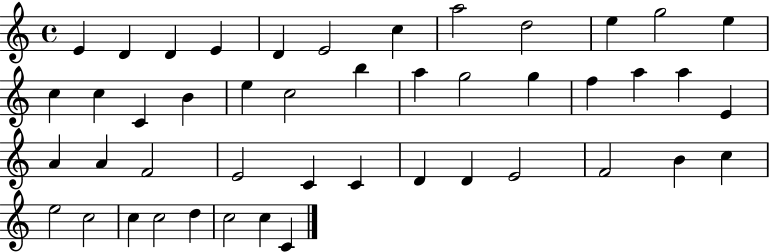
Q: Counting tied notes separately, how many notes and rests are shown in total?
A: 46